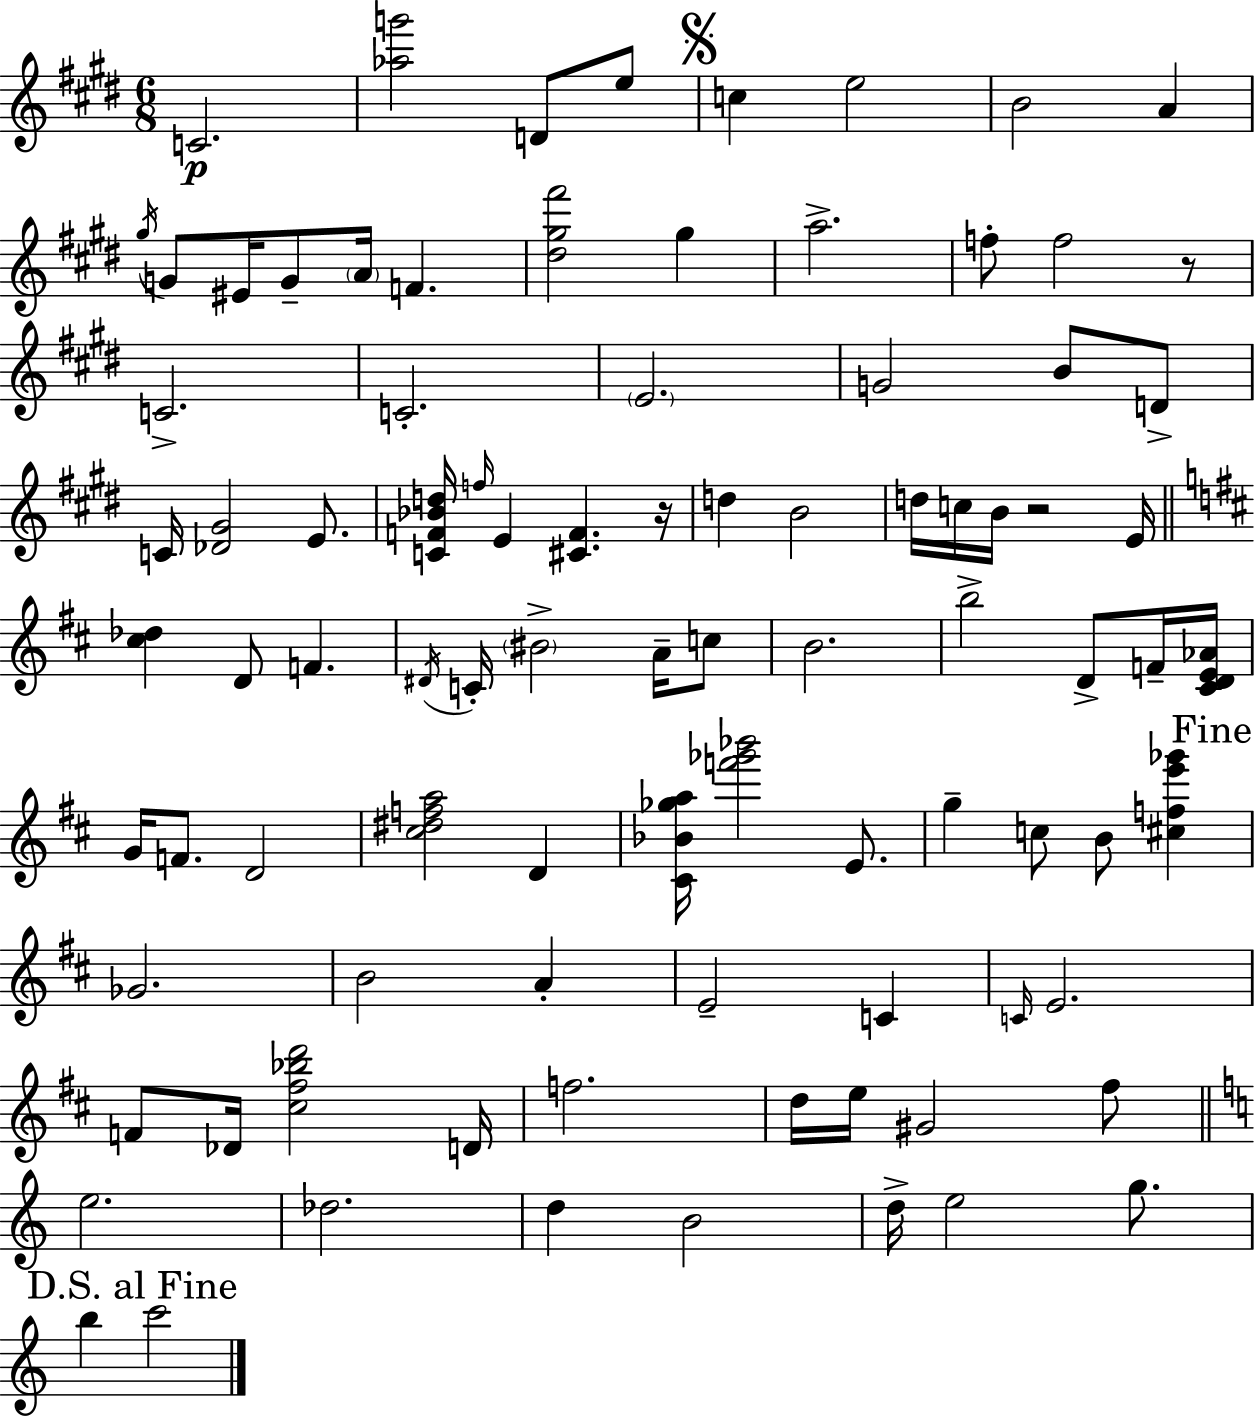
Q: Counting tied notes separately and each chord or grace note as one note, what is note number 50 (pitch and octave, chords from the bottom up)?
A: F4